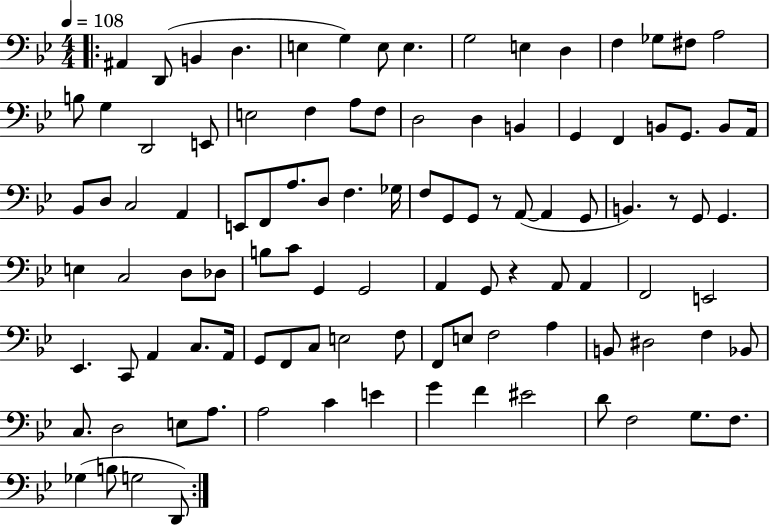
{
  \clef bass
  \numericTimeSignature
  \time 4/4
  \key bes \major
  \tempo 4 = 108
  \repeat volta 2 { \bar ".|:" ais,4 d,8( b,4 d4. | e4 g4) e8 e4. | g2 e4 d4 | f4 ges8 fis8 a2 | \break b8 g4 d,2 e,8 | e2 f4 a8 f8 | d2 d4 b,4 | g,4 f,4 b,8 g,8. b,8 a,16 | \break bes,8 d8 c2 a,4 | e,8 f,8 a8. d8 f4. ges16 | f8 g,8 g,8 r8 a,8~( a,4 g,8 | b,4.) r8 g,8 g,4. | \break e4 c2 d8 des8 | b8 c'8 g,4 g,2 | a,4 g,8 r4 a,8 a,4 | f,2 e,2 | \break ees,4. c,8 a,4 c8. a,16 | g,8 f,8 c8 e2 f8 | f,8 e8 f2 a4 | b,8 dis2 f4 bes,8 | \break c8. d2 e8 a8. | a2 c'4 e'4 | g'4 f'4 eis'2 | d'8 f2 g8. f8. | \break ges4( b8 g2 d,8) | }
}